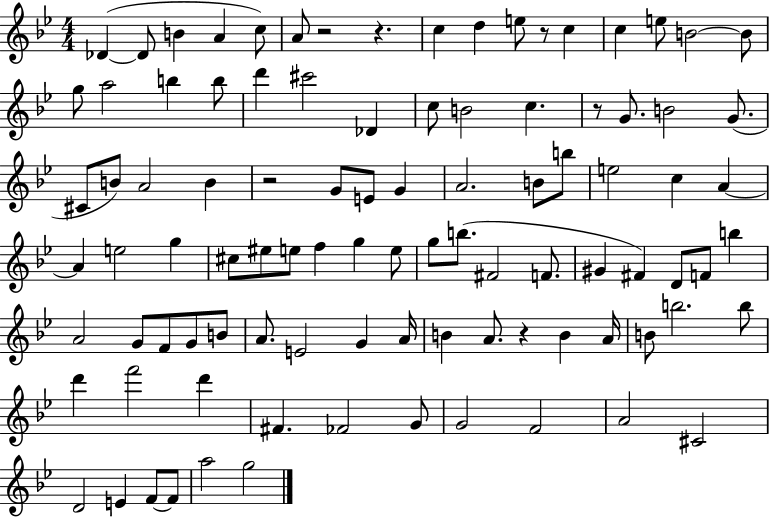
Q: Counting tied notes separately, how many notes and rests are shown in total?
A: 96